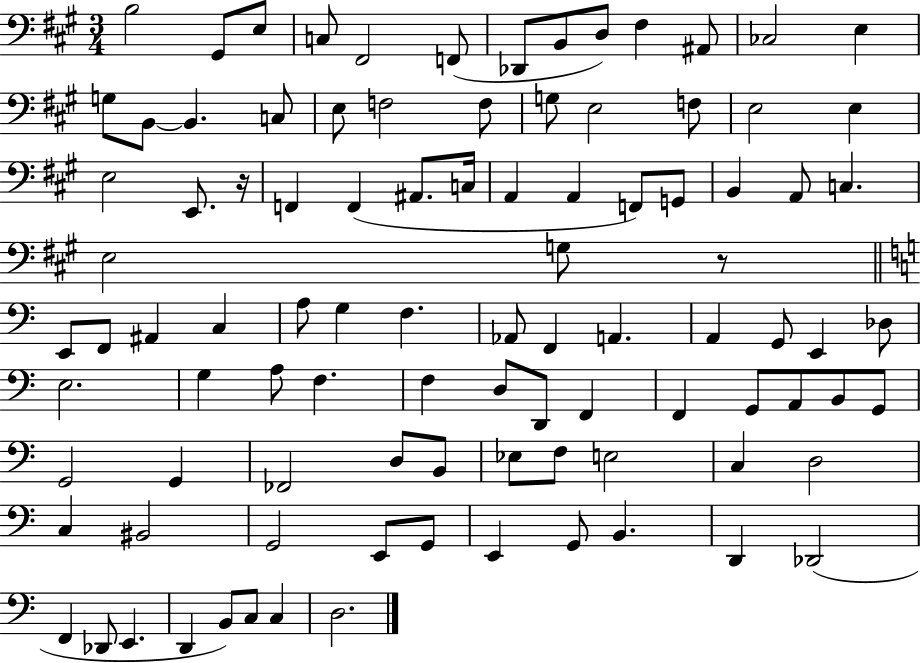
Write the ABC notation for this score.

X:1
T:
M:3/4
L:1/8
K:A clef=bass
B,4 G,, E, | =C, F,,4 (=F,, | _D,, B,, =D,) F,2 ^A,, | _C,4 E,2 |
=G, B,,- B,,3 =C, | E, =F,4 =F, | =G, E,4 =F, | E,4 E,2 |
E,4 E,,3/2 z/2 | =F,,2 (=F,,2 ^A,,3/2 =C,/2 | A,,2 A,,2 =F,,) =G,, | B,,2 A,, =C,3 |
E,4 =G, z ||
K:Am clef=bass
E,, F,, ^A,,2 C,2 | A, G,2 F,3 | _A,, F,,2 =A,,3 | A,,2 G,, E,,2 _D, |
E,6 | G,2 A, F,3 | F,2 D, D,, F,,2 | F,,2 G,, A,, B,, G,, |
G,,4 G,,2 | _F,,4 D, B,, | _E, F, =E,4 | C,2 D,4 |
C,2 ^B,,4 | G,,4 E,, G,, | E,,2 G,, B,,3 | D,,2 (_D,,4 |
F,,2 _D,, E,,3 | D,,2 B,,) C, C,2 | D,6 |]